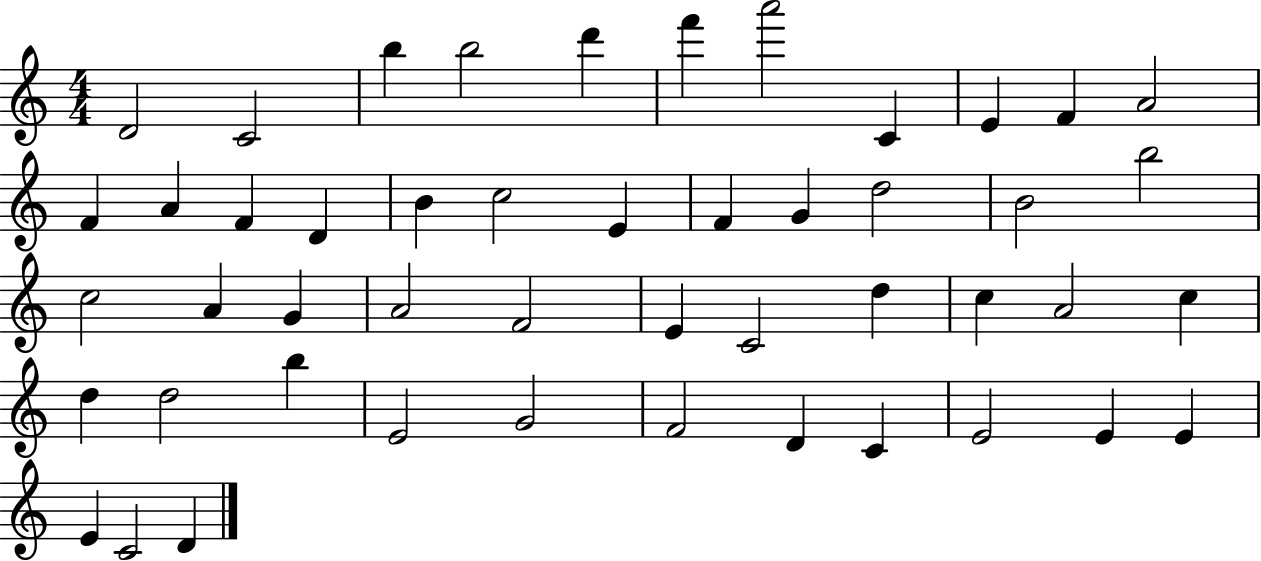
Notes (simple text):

D4/h C4/h B5/q B5/h D6/q F6/q A6/h C4/q E4/q F4/q A4/h F4/q A4/q F4/q D4/q B4/q C5/h E4/q F4/q G4/q D5/h B4/h B5/h C5/h A4/q G4/q A4/h F4/h E4/q C4/h D5/q C5/q A4/h C5/q D5/q D5/h B5/q E4/h G4/h F4/h D4/q C4/q E4/h E4/q E4/q E4/q C4/h D4/q